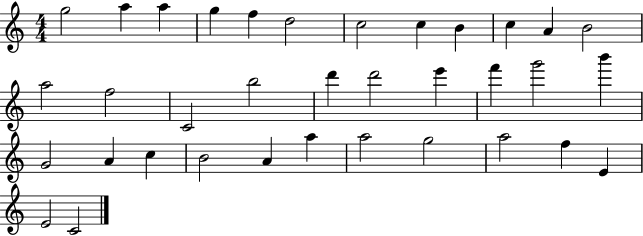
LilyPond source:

{
  \clef treble
  \numericTimeSignature
  \time 4/4
  \key c \major
  g''2 a''4 a''4 | g''4 f''4 d''2 | c''2 c''4 b'4 | c''4 a'4 b'2 | \break a''2 f''2 | c'2 b''2 | d'''4 d'''2 e'''4 | f'''4 g'''2 b'''4 | \break g'2 a'4 c''4 | b'2 a'4 a''4 | a''2 g''2 | a''2 f''4 e'4 | \break e'2 c'2 | \bar "|."
}